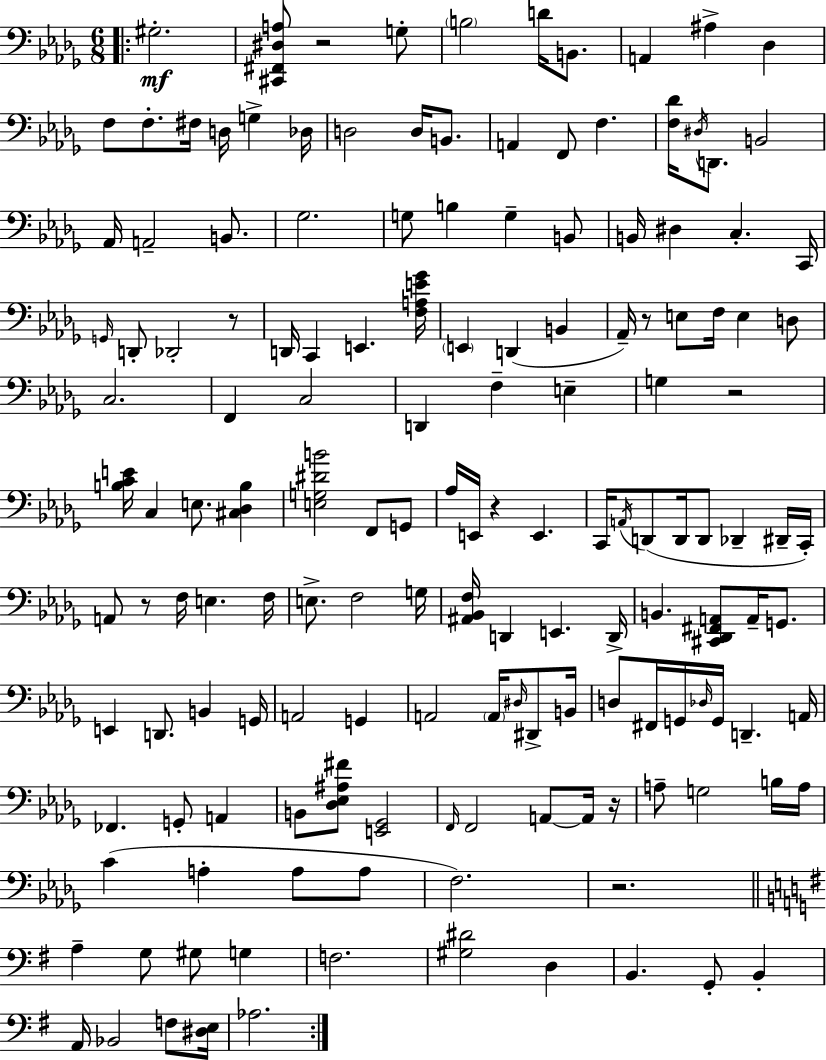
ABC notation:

X:1
T:
M:6/8
L:1/8
K:Bbm clef=bass
|: !mf!.^G,6 | [^C,,^F,,^D,=A,] z4 .=G, | =B,4 =D/2 =B,,3/2 | =A,,2 !accent!^A,2 D,2 |
F, .F,3/2 ^F,/2 =D,/2 !accent!=G,2 _D,/2 | =D,4 =D,/2 =B,,3/2 | =A,,2 F,, F,3 | [F,D]/2 {/^D,/2} =D,,3/2 =B,,4 |
A,,/2 !tenuto!=A,,4 =B,,3/2 | G,6 | =G, =B,2 !tenuto!=G,2 =B,, | =B,,/2 ^D,2 .C,3 C,,/2 |
{=G,,/2} .=D,, ._D,,4 z | =D,,/2 C,,2 =E,,3 [F,=A,=EG]/2 | =E,,2 (=D,,2 =B,,2 | !tenuto!A,,/2) z =E, F,/2 =E,2 =D, |
C,6 | F,,2 C,4 | =D,,2 !tenuto!F,2 !tenuto!=E,2 | =G,2 z4 |
[=B,C=E]/2 C,2 =E,3/2 [^C,D,=B,]2 | [=E,=G,^D=B]4 F,, =G,, | A,/2 =E,,/2 z2 =E,,3 | C,,/2 {/=A,,/2} (=D,, =D,,/2 =D,, !tenuto!_D,,2 !tenuto!^D,,/2 .C,,/2) |
=A,, z F,/2 =E,3 F,/2 | !accent!=E,3/2 F,4 =G,/2 | [^A,,B,,F,]/2 =D,,2 =E,,3 !accent!=D,,/2 | =B,,3 [^C,,D,,^F,,=A,,] !tenuto!=A,,/2 =G,,3/2 |
=E,,2 =D,,3/2 =B,,2 =G,,/2 | =A,,4 =G,,2 | =A,,4 =A,,/2 {^D,/2} !accent!^D,, =B,,/2 | =D, ^F,,/2 =G,,/2 {_D,/2} =G,,/2 !tenuto!=D,,3 =A,,/2 |
_F,,3 .=G,, =A,,2 | =B,, [D,E,^A,^F] [=E,,G,,]4 | {F,,/2} F,,4 =A,,- =A,,/2 z/2 | !tenuto!=A, =G,4 =B,/2 =A,/2 |
(C2 .=A,2 =A, =A, | F,6) | z6 ||
K:G clef=bass
!tenuto!A,2 G, ^G, =G,2 | =F,6 | [^G,^D]4 =D,2 | B,,3 .G,, .B,,2 |
A,,/2 _B,,4 =F, [^D,E,]/2 | _A,6 :|